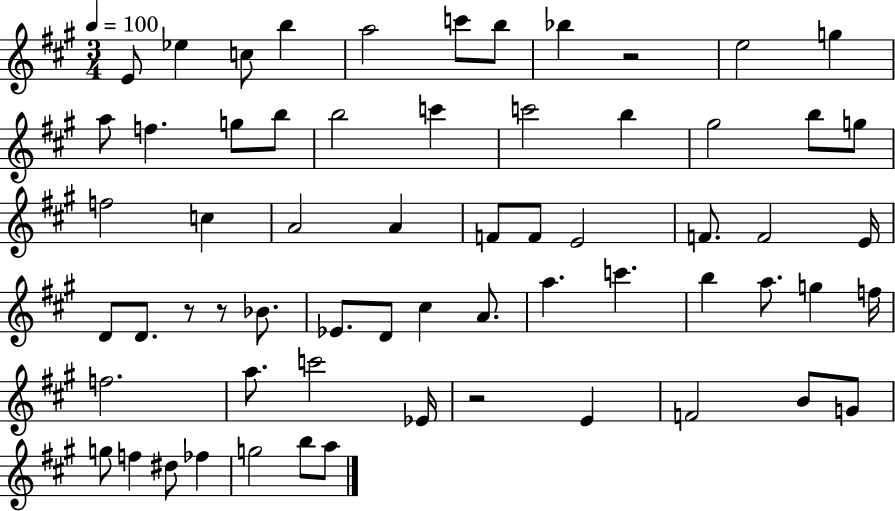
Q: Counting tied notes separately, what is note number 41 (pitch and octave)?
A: B5